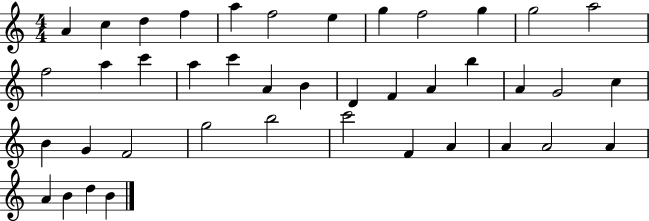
X:1
T:
M:4/4
L:1/8
K:C
A2 c2 d2 f2 | a2 f4 e2 | g2 f4 g2 | g4 a4 |
f4 a2 c'2 | a2 c'2 A2 B2 | D2 F2 A2 b2 | A2 G4 c2 |
B2 G2 F4 | g4 b4 | c'4 F2 A2 | A2 A4 A2 |
A2 B2 d2 B2 |]